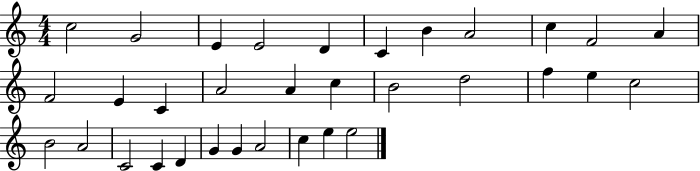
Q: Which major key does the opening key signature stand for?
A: C major